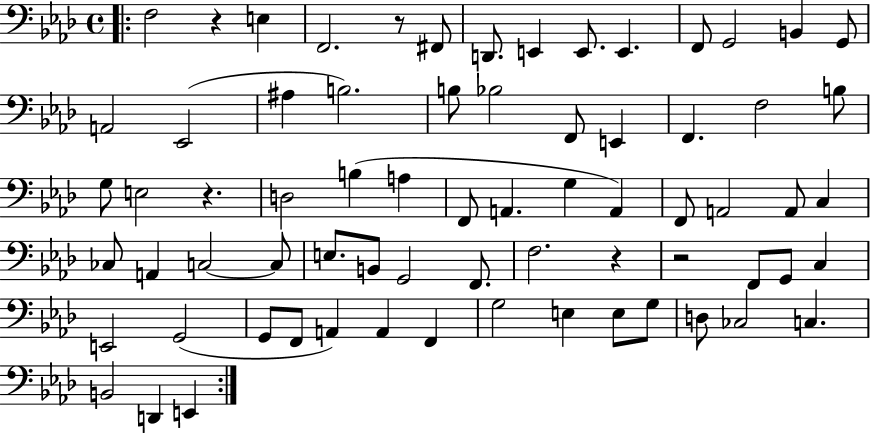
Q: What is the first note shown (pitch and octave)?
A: F3